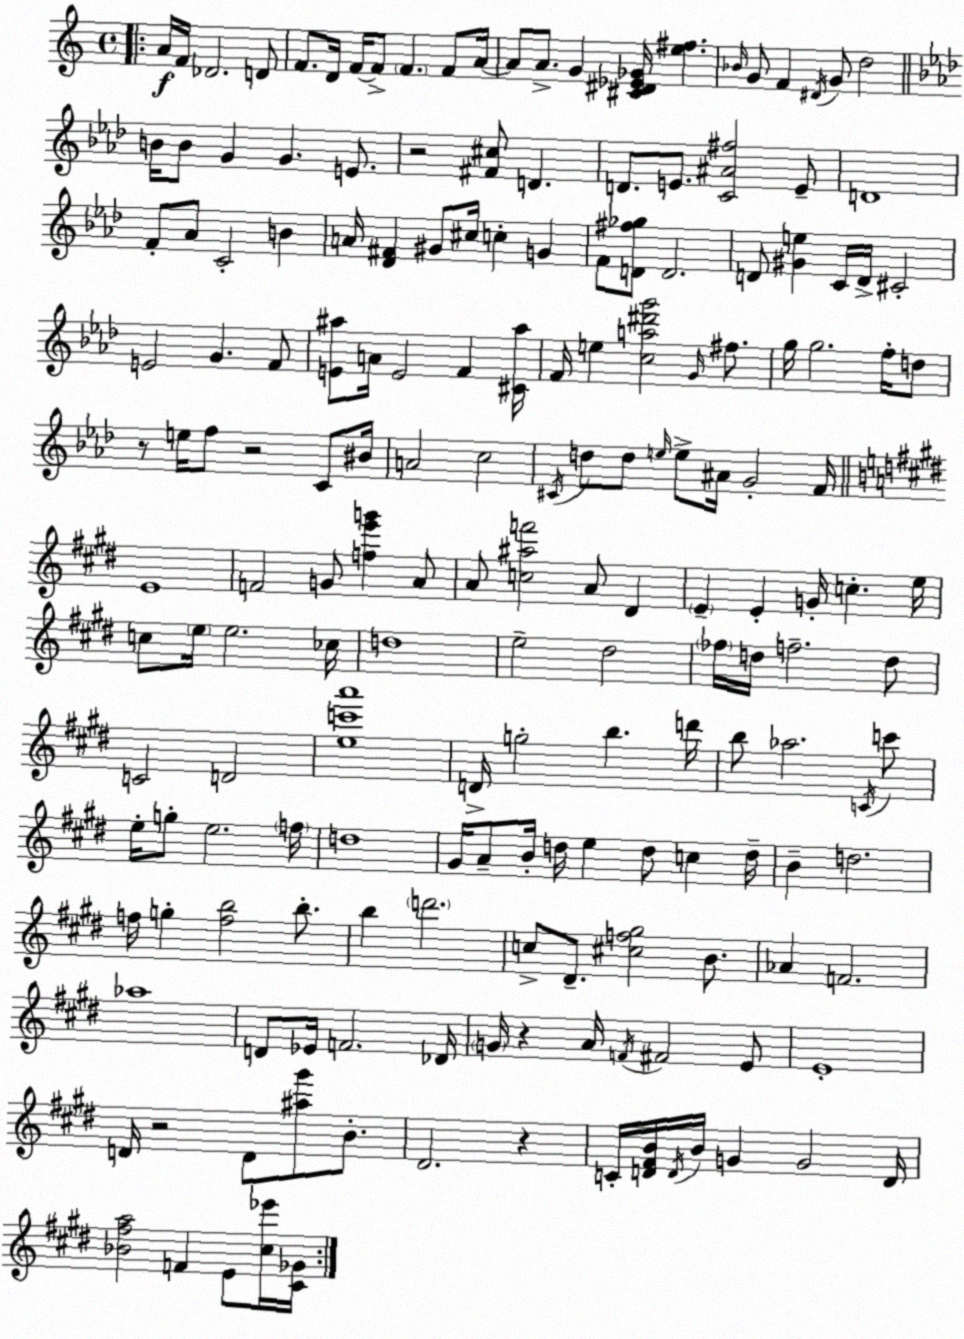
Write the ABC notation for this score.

X:1
T:
M:C
L:1/8
K:C
|: !f!A/2 F/2 _D6 =D | F3/2 D/2 F/2- !accent!F F3 F A/2- | A !accent!A3/2 G2 [^C^D_E_G]/2 [=e^f]3 | {_B/2} G F2 {/^D/2} G =d4 ||
K:Ab
=B/2 =B G2 G3 =E3/2 | z4 [^F^c] =D3 | =D3/2 =E3/2 [C^A^f]4 !tenuto!=E | =D8 |
.F A .C4 =B2 | =A/2 [D^F]2 ^G ^c/2 .=c2 =G2 | F [=D^f_g] =D6 | =D [^G=e]2 C/2 !accent!=D/2 .^C4 |
=E4 G3 F | [=E^a] =A/2 =E4 F2 [^C^a]/2 | F/2 =e2 [c=a^d'g']4 {G/2} ^f3/2 | g/2 g6 .f/2 =d |
z =e/2 f z4 C ^B/2 | =A4 c4 | {/^C/2} =d =d {=e/2} !accent!=e ^A/2 .G4 F/2 ||
K:E
E8 | =F4 =G [=fe'=g']2 A | A [=c^a=f']4 =A D2 | !tenuto!E2 .E2 .=G/2 .=c3 e/2 |
=c e/2 e6 _c/2 | =d8 | !tenuto!e4 d4 | _f/2 =d/2 !tenuto!=f6 =d |
=C4 =D4 | [e=c'a']8 | !accent!=D/2 .=g4 b3 =d'/2 | b _a6 {/=C/2} =c' |
.e/2 .=g e6 =f/2 | =d8 | G/2 !tenuto!A .B/2 =d/2 e2 =d =c2 !tenuto!=d/2 | !tenuto!B2 =d6 |
=f/2 .=g2 [=fb]4 .b3/2 | b2 =d'6 | !accent!=c !tenuto!D3/2 [^c=fg]4 B3/2 | _A2 =F6 |
_a8 | =D _E/2 =F6 _D/2 | =G/2 z2 A/2 {/=F/2} ^F4 E | .E8 |
=D/2 z4 =D [^ag'] .B3/2 | D6 z2 | .=C/2 [=DFB]/2 {/=D/2} B/2 =G2 =G4 =D/2 | [_Bfa]4 =F2 E [c_e']/2 [C_G]/2 :|